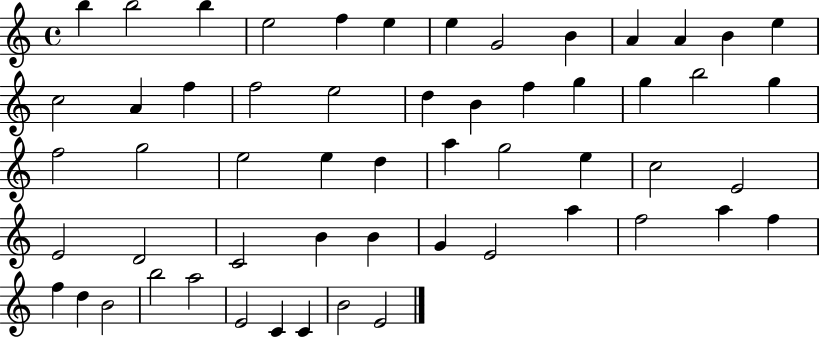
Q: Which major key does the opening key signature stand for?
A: C major